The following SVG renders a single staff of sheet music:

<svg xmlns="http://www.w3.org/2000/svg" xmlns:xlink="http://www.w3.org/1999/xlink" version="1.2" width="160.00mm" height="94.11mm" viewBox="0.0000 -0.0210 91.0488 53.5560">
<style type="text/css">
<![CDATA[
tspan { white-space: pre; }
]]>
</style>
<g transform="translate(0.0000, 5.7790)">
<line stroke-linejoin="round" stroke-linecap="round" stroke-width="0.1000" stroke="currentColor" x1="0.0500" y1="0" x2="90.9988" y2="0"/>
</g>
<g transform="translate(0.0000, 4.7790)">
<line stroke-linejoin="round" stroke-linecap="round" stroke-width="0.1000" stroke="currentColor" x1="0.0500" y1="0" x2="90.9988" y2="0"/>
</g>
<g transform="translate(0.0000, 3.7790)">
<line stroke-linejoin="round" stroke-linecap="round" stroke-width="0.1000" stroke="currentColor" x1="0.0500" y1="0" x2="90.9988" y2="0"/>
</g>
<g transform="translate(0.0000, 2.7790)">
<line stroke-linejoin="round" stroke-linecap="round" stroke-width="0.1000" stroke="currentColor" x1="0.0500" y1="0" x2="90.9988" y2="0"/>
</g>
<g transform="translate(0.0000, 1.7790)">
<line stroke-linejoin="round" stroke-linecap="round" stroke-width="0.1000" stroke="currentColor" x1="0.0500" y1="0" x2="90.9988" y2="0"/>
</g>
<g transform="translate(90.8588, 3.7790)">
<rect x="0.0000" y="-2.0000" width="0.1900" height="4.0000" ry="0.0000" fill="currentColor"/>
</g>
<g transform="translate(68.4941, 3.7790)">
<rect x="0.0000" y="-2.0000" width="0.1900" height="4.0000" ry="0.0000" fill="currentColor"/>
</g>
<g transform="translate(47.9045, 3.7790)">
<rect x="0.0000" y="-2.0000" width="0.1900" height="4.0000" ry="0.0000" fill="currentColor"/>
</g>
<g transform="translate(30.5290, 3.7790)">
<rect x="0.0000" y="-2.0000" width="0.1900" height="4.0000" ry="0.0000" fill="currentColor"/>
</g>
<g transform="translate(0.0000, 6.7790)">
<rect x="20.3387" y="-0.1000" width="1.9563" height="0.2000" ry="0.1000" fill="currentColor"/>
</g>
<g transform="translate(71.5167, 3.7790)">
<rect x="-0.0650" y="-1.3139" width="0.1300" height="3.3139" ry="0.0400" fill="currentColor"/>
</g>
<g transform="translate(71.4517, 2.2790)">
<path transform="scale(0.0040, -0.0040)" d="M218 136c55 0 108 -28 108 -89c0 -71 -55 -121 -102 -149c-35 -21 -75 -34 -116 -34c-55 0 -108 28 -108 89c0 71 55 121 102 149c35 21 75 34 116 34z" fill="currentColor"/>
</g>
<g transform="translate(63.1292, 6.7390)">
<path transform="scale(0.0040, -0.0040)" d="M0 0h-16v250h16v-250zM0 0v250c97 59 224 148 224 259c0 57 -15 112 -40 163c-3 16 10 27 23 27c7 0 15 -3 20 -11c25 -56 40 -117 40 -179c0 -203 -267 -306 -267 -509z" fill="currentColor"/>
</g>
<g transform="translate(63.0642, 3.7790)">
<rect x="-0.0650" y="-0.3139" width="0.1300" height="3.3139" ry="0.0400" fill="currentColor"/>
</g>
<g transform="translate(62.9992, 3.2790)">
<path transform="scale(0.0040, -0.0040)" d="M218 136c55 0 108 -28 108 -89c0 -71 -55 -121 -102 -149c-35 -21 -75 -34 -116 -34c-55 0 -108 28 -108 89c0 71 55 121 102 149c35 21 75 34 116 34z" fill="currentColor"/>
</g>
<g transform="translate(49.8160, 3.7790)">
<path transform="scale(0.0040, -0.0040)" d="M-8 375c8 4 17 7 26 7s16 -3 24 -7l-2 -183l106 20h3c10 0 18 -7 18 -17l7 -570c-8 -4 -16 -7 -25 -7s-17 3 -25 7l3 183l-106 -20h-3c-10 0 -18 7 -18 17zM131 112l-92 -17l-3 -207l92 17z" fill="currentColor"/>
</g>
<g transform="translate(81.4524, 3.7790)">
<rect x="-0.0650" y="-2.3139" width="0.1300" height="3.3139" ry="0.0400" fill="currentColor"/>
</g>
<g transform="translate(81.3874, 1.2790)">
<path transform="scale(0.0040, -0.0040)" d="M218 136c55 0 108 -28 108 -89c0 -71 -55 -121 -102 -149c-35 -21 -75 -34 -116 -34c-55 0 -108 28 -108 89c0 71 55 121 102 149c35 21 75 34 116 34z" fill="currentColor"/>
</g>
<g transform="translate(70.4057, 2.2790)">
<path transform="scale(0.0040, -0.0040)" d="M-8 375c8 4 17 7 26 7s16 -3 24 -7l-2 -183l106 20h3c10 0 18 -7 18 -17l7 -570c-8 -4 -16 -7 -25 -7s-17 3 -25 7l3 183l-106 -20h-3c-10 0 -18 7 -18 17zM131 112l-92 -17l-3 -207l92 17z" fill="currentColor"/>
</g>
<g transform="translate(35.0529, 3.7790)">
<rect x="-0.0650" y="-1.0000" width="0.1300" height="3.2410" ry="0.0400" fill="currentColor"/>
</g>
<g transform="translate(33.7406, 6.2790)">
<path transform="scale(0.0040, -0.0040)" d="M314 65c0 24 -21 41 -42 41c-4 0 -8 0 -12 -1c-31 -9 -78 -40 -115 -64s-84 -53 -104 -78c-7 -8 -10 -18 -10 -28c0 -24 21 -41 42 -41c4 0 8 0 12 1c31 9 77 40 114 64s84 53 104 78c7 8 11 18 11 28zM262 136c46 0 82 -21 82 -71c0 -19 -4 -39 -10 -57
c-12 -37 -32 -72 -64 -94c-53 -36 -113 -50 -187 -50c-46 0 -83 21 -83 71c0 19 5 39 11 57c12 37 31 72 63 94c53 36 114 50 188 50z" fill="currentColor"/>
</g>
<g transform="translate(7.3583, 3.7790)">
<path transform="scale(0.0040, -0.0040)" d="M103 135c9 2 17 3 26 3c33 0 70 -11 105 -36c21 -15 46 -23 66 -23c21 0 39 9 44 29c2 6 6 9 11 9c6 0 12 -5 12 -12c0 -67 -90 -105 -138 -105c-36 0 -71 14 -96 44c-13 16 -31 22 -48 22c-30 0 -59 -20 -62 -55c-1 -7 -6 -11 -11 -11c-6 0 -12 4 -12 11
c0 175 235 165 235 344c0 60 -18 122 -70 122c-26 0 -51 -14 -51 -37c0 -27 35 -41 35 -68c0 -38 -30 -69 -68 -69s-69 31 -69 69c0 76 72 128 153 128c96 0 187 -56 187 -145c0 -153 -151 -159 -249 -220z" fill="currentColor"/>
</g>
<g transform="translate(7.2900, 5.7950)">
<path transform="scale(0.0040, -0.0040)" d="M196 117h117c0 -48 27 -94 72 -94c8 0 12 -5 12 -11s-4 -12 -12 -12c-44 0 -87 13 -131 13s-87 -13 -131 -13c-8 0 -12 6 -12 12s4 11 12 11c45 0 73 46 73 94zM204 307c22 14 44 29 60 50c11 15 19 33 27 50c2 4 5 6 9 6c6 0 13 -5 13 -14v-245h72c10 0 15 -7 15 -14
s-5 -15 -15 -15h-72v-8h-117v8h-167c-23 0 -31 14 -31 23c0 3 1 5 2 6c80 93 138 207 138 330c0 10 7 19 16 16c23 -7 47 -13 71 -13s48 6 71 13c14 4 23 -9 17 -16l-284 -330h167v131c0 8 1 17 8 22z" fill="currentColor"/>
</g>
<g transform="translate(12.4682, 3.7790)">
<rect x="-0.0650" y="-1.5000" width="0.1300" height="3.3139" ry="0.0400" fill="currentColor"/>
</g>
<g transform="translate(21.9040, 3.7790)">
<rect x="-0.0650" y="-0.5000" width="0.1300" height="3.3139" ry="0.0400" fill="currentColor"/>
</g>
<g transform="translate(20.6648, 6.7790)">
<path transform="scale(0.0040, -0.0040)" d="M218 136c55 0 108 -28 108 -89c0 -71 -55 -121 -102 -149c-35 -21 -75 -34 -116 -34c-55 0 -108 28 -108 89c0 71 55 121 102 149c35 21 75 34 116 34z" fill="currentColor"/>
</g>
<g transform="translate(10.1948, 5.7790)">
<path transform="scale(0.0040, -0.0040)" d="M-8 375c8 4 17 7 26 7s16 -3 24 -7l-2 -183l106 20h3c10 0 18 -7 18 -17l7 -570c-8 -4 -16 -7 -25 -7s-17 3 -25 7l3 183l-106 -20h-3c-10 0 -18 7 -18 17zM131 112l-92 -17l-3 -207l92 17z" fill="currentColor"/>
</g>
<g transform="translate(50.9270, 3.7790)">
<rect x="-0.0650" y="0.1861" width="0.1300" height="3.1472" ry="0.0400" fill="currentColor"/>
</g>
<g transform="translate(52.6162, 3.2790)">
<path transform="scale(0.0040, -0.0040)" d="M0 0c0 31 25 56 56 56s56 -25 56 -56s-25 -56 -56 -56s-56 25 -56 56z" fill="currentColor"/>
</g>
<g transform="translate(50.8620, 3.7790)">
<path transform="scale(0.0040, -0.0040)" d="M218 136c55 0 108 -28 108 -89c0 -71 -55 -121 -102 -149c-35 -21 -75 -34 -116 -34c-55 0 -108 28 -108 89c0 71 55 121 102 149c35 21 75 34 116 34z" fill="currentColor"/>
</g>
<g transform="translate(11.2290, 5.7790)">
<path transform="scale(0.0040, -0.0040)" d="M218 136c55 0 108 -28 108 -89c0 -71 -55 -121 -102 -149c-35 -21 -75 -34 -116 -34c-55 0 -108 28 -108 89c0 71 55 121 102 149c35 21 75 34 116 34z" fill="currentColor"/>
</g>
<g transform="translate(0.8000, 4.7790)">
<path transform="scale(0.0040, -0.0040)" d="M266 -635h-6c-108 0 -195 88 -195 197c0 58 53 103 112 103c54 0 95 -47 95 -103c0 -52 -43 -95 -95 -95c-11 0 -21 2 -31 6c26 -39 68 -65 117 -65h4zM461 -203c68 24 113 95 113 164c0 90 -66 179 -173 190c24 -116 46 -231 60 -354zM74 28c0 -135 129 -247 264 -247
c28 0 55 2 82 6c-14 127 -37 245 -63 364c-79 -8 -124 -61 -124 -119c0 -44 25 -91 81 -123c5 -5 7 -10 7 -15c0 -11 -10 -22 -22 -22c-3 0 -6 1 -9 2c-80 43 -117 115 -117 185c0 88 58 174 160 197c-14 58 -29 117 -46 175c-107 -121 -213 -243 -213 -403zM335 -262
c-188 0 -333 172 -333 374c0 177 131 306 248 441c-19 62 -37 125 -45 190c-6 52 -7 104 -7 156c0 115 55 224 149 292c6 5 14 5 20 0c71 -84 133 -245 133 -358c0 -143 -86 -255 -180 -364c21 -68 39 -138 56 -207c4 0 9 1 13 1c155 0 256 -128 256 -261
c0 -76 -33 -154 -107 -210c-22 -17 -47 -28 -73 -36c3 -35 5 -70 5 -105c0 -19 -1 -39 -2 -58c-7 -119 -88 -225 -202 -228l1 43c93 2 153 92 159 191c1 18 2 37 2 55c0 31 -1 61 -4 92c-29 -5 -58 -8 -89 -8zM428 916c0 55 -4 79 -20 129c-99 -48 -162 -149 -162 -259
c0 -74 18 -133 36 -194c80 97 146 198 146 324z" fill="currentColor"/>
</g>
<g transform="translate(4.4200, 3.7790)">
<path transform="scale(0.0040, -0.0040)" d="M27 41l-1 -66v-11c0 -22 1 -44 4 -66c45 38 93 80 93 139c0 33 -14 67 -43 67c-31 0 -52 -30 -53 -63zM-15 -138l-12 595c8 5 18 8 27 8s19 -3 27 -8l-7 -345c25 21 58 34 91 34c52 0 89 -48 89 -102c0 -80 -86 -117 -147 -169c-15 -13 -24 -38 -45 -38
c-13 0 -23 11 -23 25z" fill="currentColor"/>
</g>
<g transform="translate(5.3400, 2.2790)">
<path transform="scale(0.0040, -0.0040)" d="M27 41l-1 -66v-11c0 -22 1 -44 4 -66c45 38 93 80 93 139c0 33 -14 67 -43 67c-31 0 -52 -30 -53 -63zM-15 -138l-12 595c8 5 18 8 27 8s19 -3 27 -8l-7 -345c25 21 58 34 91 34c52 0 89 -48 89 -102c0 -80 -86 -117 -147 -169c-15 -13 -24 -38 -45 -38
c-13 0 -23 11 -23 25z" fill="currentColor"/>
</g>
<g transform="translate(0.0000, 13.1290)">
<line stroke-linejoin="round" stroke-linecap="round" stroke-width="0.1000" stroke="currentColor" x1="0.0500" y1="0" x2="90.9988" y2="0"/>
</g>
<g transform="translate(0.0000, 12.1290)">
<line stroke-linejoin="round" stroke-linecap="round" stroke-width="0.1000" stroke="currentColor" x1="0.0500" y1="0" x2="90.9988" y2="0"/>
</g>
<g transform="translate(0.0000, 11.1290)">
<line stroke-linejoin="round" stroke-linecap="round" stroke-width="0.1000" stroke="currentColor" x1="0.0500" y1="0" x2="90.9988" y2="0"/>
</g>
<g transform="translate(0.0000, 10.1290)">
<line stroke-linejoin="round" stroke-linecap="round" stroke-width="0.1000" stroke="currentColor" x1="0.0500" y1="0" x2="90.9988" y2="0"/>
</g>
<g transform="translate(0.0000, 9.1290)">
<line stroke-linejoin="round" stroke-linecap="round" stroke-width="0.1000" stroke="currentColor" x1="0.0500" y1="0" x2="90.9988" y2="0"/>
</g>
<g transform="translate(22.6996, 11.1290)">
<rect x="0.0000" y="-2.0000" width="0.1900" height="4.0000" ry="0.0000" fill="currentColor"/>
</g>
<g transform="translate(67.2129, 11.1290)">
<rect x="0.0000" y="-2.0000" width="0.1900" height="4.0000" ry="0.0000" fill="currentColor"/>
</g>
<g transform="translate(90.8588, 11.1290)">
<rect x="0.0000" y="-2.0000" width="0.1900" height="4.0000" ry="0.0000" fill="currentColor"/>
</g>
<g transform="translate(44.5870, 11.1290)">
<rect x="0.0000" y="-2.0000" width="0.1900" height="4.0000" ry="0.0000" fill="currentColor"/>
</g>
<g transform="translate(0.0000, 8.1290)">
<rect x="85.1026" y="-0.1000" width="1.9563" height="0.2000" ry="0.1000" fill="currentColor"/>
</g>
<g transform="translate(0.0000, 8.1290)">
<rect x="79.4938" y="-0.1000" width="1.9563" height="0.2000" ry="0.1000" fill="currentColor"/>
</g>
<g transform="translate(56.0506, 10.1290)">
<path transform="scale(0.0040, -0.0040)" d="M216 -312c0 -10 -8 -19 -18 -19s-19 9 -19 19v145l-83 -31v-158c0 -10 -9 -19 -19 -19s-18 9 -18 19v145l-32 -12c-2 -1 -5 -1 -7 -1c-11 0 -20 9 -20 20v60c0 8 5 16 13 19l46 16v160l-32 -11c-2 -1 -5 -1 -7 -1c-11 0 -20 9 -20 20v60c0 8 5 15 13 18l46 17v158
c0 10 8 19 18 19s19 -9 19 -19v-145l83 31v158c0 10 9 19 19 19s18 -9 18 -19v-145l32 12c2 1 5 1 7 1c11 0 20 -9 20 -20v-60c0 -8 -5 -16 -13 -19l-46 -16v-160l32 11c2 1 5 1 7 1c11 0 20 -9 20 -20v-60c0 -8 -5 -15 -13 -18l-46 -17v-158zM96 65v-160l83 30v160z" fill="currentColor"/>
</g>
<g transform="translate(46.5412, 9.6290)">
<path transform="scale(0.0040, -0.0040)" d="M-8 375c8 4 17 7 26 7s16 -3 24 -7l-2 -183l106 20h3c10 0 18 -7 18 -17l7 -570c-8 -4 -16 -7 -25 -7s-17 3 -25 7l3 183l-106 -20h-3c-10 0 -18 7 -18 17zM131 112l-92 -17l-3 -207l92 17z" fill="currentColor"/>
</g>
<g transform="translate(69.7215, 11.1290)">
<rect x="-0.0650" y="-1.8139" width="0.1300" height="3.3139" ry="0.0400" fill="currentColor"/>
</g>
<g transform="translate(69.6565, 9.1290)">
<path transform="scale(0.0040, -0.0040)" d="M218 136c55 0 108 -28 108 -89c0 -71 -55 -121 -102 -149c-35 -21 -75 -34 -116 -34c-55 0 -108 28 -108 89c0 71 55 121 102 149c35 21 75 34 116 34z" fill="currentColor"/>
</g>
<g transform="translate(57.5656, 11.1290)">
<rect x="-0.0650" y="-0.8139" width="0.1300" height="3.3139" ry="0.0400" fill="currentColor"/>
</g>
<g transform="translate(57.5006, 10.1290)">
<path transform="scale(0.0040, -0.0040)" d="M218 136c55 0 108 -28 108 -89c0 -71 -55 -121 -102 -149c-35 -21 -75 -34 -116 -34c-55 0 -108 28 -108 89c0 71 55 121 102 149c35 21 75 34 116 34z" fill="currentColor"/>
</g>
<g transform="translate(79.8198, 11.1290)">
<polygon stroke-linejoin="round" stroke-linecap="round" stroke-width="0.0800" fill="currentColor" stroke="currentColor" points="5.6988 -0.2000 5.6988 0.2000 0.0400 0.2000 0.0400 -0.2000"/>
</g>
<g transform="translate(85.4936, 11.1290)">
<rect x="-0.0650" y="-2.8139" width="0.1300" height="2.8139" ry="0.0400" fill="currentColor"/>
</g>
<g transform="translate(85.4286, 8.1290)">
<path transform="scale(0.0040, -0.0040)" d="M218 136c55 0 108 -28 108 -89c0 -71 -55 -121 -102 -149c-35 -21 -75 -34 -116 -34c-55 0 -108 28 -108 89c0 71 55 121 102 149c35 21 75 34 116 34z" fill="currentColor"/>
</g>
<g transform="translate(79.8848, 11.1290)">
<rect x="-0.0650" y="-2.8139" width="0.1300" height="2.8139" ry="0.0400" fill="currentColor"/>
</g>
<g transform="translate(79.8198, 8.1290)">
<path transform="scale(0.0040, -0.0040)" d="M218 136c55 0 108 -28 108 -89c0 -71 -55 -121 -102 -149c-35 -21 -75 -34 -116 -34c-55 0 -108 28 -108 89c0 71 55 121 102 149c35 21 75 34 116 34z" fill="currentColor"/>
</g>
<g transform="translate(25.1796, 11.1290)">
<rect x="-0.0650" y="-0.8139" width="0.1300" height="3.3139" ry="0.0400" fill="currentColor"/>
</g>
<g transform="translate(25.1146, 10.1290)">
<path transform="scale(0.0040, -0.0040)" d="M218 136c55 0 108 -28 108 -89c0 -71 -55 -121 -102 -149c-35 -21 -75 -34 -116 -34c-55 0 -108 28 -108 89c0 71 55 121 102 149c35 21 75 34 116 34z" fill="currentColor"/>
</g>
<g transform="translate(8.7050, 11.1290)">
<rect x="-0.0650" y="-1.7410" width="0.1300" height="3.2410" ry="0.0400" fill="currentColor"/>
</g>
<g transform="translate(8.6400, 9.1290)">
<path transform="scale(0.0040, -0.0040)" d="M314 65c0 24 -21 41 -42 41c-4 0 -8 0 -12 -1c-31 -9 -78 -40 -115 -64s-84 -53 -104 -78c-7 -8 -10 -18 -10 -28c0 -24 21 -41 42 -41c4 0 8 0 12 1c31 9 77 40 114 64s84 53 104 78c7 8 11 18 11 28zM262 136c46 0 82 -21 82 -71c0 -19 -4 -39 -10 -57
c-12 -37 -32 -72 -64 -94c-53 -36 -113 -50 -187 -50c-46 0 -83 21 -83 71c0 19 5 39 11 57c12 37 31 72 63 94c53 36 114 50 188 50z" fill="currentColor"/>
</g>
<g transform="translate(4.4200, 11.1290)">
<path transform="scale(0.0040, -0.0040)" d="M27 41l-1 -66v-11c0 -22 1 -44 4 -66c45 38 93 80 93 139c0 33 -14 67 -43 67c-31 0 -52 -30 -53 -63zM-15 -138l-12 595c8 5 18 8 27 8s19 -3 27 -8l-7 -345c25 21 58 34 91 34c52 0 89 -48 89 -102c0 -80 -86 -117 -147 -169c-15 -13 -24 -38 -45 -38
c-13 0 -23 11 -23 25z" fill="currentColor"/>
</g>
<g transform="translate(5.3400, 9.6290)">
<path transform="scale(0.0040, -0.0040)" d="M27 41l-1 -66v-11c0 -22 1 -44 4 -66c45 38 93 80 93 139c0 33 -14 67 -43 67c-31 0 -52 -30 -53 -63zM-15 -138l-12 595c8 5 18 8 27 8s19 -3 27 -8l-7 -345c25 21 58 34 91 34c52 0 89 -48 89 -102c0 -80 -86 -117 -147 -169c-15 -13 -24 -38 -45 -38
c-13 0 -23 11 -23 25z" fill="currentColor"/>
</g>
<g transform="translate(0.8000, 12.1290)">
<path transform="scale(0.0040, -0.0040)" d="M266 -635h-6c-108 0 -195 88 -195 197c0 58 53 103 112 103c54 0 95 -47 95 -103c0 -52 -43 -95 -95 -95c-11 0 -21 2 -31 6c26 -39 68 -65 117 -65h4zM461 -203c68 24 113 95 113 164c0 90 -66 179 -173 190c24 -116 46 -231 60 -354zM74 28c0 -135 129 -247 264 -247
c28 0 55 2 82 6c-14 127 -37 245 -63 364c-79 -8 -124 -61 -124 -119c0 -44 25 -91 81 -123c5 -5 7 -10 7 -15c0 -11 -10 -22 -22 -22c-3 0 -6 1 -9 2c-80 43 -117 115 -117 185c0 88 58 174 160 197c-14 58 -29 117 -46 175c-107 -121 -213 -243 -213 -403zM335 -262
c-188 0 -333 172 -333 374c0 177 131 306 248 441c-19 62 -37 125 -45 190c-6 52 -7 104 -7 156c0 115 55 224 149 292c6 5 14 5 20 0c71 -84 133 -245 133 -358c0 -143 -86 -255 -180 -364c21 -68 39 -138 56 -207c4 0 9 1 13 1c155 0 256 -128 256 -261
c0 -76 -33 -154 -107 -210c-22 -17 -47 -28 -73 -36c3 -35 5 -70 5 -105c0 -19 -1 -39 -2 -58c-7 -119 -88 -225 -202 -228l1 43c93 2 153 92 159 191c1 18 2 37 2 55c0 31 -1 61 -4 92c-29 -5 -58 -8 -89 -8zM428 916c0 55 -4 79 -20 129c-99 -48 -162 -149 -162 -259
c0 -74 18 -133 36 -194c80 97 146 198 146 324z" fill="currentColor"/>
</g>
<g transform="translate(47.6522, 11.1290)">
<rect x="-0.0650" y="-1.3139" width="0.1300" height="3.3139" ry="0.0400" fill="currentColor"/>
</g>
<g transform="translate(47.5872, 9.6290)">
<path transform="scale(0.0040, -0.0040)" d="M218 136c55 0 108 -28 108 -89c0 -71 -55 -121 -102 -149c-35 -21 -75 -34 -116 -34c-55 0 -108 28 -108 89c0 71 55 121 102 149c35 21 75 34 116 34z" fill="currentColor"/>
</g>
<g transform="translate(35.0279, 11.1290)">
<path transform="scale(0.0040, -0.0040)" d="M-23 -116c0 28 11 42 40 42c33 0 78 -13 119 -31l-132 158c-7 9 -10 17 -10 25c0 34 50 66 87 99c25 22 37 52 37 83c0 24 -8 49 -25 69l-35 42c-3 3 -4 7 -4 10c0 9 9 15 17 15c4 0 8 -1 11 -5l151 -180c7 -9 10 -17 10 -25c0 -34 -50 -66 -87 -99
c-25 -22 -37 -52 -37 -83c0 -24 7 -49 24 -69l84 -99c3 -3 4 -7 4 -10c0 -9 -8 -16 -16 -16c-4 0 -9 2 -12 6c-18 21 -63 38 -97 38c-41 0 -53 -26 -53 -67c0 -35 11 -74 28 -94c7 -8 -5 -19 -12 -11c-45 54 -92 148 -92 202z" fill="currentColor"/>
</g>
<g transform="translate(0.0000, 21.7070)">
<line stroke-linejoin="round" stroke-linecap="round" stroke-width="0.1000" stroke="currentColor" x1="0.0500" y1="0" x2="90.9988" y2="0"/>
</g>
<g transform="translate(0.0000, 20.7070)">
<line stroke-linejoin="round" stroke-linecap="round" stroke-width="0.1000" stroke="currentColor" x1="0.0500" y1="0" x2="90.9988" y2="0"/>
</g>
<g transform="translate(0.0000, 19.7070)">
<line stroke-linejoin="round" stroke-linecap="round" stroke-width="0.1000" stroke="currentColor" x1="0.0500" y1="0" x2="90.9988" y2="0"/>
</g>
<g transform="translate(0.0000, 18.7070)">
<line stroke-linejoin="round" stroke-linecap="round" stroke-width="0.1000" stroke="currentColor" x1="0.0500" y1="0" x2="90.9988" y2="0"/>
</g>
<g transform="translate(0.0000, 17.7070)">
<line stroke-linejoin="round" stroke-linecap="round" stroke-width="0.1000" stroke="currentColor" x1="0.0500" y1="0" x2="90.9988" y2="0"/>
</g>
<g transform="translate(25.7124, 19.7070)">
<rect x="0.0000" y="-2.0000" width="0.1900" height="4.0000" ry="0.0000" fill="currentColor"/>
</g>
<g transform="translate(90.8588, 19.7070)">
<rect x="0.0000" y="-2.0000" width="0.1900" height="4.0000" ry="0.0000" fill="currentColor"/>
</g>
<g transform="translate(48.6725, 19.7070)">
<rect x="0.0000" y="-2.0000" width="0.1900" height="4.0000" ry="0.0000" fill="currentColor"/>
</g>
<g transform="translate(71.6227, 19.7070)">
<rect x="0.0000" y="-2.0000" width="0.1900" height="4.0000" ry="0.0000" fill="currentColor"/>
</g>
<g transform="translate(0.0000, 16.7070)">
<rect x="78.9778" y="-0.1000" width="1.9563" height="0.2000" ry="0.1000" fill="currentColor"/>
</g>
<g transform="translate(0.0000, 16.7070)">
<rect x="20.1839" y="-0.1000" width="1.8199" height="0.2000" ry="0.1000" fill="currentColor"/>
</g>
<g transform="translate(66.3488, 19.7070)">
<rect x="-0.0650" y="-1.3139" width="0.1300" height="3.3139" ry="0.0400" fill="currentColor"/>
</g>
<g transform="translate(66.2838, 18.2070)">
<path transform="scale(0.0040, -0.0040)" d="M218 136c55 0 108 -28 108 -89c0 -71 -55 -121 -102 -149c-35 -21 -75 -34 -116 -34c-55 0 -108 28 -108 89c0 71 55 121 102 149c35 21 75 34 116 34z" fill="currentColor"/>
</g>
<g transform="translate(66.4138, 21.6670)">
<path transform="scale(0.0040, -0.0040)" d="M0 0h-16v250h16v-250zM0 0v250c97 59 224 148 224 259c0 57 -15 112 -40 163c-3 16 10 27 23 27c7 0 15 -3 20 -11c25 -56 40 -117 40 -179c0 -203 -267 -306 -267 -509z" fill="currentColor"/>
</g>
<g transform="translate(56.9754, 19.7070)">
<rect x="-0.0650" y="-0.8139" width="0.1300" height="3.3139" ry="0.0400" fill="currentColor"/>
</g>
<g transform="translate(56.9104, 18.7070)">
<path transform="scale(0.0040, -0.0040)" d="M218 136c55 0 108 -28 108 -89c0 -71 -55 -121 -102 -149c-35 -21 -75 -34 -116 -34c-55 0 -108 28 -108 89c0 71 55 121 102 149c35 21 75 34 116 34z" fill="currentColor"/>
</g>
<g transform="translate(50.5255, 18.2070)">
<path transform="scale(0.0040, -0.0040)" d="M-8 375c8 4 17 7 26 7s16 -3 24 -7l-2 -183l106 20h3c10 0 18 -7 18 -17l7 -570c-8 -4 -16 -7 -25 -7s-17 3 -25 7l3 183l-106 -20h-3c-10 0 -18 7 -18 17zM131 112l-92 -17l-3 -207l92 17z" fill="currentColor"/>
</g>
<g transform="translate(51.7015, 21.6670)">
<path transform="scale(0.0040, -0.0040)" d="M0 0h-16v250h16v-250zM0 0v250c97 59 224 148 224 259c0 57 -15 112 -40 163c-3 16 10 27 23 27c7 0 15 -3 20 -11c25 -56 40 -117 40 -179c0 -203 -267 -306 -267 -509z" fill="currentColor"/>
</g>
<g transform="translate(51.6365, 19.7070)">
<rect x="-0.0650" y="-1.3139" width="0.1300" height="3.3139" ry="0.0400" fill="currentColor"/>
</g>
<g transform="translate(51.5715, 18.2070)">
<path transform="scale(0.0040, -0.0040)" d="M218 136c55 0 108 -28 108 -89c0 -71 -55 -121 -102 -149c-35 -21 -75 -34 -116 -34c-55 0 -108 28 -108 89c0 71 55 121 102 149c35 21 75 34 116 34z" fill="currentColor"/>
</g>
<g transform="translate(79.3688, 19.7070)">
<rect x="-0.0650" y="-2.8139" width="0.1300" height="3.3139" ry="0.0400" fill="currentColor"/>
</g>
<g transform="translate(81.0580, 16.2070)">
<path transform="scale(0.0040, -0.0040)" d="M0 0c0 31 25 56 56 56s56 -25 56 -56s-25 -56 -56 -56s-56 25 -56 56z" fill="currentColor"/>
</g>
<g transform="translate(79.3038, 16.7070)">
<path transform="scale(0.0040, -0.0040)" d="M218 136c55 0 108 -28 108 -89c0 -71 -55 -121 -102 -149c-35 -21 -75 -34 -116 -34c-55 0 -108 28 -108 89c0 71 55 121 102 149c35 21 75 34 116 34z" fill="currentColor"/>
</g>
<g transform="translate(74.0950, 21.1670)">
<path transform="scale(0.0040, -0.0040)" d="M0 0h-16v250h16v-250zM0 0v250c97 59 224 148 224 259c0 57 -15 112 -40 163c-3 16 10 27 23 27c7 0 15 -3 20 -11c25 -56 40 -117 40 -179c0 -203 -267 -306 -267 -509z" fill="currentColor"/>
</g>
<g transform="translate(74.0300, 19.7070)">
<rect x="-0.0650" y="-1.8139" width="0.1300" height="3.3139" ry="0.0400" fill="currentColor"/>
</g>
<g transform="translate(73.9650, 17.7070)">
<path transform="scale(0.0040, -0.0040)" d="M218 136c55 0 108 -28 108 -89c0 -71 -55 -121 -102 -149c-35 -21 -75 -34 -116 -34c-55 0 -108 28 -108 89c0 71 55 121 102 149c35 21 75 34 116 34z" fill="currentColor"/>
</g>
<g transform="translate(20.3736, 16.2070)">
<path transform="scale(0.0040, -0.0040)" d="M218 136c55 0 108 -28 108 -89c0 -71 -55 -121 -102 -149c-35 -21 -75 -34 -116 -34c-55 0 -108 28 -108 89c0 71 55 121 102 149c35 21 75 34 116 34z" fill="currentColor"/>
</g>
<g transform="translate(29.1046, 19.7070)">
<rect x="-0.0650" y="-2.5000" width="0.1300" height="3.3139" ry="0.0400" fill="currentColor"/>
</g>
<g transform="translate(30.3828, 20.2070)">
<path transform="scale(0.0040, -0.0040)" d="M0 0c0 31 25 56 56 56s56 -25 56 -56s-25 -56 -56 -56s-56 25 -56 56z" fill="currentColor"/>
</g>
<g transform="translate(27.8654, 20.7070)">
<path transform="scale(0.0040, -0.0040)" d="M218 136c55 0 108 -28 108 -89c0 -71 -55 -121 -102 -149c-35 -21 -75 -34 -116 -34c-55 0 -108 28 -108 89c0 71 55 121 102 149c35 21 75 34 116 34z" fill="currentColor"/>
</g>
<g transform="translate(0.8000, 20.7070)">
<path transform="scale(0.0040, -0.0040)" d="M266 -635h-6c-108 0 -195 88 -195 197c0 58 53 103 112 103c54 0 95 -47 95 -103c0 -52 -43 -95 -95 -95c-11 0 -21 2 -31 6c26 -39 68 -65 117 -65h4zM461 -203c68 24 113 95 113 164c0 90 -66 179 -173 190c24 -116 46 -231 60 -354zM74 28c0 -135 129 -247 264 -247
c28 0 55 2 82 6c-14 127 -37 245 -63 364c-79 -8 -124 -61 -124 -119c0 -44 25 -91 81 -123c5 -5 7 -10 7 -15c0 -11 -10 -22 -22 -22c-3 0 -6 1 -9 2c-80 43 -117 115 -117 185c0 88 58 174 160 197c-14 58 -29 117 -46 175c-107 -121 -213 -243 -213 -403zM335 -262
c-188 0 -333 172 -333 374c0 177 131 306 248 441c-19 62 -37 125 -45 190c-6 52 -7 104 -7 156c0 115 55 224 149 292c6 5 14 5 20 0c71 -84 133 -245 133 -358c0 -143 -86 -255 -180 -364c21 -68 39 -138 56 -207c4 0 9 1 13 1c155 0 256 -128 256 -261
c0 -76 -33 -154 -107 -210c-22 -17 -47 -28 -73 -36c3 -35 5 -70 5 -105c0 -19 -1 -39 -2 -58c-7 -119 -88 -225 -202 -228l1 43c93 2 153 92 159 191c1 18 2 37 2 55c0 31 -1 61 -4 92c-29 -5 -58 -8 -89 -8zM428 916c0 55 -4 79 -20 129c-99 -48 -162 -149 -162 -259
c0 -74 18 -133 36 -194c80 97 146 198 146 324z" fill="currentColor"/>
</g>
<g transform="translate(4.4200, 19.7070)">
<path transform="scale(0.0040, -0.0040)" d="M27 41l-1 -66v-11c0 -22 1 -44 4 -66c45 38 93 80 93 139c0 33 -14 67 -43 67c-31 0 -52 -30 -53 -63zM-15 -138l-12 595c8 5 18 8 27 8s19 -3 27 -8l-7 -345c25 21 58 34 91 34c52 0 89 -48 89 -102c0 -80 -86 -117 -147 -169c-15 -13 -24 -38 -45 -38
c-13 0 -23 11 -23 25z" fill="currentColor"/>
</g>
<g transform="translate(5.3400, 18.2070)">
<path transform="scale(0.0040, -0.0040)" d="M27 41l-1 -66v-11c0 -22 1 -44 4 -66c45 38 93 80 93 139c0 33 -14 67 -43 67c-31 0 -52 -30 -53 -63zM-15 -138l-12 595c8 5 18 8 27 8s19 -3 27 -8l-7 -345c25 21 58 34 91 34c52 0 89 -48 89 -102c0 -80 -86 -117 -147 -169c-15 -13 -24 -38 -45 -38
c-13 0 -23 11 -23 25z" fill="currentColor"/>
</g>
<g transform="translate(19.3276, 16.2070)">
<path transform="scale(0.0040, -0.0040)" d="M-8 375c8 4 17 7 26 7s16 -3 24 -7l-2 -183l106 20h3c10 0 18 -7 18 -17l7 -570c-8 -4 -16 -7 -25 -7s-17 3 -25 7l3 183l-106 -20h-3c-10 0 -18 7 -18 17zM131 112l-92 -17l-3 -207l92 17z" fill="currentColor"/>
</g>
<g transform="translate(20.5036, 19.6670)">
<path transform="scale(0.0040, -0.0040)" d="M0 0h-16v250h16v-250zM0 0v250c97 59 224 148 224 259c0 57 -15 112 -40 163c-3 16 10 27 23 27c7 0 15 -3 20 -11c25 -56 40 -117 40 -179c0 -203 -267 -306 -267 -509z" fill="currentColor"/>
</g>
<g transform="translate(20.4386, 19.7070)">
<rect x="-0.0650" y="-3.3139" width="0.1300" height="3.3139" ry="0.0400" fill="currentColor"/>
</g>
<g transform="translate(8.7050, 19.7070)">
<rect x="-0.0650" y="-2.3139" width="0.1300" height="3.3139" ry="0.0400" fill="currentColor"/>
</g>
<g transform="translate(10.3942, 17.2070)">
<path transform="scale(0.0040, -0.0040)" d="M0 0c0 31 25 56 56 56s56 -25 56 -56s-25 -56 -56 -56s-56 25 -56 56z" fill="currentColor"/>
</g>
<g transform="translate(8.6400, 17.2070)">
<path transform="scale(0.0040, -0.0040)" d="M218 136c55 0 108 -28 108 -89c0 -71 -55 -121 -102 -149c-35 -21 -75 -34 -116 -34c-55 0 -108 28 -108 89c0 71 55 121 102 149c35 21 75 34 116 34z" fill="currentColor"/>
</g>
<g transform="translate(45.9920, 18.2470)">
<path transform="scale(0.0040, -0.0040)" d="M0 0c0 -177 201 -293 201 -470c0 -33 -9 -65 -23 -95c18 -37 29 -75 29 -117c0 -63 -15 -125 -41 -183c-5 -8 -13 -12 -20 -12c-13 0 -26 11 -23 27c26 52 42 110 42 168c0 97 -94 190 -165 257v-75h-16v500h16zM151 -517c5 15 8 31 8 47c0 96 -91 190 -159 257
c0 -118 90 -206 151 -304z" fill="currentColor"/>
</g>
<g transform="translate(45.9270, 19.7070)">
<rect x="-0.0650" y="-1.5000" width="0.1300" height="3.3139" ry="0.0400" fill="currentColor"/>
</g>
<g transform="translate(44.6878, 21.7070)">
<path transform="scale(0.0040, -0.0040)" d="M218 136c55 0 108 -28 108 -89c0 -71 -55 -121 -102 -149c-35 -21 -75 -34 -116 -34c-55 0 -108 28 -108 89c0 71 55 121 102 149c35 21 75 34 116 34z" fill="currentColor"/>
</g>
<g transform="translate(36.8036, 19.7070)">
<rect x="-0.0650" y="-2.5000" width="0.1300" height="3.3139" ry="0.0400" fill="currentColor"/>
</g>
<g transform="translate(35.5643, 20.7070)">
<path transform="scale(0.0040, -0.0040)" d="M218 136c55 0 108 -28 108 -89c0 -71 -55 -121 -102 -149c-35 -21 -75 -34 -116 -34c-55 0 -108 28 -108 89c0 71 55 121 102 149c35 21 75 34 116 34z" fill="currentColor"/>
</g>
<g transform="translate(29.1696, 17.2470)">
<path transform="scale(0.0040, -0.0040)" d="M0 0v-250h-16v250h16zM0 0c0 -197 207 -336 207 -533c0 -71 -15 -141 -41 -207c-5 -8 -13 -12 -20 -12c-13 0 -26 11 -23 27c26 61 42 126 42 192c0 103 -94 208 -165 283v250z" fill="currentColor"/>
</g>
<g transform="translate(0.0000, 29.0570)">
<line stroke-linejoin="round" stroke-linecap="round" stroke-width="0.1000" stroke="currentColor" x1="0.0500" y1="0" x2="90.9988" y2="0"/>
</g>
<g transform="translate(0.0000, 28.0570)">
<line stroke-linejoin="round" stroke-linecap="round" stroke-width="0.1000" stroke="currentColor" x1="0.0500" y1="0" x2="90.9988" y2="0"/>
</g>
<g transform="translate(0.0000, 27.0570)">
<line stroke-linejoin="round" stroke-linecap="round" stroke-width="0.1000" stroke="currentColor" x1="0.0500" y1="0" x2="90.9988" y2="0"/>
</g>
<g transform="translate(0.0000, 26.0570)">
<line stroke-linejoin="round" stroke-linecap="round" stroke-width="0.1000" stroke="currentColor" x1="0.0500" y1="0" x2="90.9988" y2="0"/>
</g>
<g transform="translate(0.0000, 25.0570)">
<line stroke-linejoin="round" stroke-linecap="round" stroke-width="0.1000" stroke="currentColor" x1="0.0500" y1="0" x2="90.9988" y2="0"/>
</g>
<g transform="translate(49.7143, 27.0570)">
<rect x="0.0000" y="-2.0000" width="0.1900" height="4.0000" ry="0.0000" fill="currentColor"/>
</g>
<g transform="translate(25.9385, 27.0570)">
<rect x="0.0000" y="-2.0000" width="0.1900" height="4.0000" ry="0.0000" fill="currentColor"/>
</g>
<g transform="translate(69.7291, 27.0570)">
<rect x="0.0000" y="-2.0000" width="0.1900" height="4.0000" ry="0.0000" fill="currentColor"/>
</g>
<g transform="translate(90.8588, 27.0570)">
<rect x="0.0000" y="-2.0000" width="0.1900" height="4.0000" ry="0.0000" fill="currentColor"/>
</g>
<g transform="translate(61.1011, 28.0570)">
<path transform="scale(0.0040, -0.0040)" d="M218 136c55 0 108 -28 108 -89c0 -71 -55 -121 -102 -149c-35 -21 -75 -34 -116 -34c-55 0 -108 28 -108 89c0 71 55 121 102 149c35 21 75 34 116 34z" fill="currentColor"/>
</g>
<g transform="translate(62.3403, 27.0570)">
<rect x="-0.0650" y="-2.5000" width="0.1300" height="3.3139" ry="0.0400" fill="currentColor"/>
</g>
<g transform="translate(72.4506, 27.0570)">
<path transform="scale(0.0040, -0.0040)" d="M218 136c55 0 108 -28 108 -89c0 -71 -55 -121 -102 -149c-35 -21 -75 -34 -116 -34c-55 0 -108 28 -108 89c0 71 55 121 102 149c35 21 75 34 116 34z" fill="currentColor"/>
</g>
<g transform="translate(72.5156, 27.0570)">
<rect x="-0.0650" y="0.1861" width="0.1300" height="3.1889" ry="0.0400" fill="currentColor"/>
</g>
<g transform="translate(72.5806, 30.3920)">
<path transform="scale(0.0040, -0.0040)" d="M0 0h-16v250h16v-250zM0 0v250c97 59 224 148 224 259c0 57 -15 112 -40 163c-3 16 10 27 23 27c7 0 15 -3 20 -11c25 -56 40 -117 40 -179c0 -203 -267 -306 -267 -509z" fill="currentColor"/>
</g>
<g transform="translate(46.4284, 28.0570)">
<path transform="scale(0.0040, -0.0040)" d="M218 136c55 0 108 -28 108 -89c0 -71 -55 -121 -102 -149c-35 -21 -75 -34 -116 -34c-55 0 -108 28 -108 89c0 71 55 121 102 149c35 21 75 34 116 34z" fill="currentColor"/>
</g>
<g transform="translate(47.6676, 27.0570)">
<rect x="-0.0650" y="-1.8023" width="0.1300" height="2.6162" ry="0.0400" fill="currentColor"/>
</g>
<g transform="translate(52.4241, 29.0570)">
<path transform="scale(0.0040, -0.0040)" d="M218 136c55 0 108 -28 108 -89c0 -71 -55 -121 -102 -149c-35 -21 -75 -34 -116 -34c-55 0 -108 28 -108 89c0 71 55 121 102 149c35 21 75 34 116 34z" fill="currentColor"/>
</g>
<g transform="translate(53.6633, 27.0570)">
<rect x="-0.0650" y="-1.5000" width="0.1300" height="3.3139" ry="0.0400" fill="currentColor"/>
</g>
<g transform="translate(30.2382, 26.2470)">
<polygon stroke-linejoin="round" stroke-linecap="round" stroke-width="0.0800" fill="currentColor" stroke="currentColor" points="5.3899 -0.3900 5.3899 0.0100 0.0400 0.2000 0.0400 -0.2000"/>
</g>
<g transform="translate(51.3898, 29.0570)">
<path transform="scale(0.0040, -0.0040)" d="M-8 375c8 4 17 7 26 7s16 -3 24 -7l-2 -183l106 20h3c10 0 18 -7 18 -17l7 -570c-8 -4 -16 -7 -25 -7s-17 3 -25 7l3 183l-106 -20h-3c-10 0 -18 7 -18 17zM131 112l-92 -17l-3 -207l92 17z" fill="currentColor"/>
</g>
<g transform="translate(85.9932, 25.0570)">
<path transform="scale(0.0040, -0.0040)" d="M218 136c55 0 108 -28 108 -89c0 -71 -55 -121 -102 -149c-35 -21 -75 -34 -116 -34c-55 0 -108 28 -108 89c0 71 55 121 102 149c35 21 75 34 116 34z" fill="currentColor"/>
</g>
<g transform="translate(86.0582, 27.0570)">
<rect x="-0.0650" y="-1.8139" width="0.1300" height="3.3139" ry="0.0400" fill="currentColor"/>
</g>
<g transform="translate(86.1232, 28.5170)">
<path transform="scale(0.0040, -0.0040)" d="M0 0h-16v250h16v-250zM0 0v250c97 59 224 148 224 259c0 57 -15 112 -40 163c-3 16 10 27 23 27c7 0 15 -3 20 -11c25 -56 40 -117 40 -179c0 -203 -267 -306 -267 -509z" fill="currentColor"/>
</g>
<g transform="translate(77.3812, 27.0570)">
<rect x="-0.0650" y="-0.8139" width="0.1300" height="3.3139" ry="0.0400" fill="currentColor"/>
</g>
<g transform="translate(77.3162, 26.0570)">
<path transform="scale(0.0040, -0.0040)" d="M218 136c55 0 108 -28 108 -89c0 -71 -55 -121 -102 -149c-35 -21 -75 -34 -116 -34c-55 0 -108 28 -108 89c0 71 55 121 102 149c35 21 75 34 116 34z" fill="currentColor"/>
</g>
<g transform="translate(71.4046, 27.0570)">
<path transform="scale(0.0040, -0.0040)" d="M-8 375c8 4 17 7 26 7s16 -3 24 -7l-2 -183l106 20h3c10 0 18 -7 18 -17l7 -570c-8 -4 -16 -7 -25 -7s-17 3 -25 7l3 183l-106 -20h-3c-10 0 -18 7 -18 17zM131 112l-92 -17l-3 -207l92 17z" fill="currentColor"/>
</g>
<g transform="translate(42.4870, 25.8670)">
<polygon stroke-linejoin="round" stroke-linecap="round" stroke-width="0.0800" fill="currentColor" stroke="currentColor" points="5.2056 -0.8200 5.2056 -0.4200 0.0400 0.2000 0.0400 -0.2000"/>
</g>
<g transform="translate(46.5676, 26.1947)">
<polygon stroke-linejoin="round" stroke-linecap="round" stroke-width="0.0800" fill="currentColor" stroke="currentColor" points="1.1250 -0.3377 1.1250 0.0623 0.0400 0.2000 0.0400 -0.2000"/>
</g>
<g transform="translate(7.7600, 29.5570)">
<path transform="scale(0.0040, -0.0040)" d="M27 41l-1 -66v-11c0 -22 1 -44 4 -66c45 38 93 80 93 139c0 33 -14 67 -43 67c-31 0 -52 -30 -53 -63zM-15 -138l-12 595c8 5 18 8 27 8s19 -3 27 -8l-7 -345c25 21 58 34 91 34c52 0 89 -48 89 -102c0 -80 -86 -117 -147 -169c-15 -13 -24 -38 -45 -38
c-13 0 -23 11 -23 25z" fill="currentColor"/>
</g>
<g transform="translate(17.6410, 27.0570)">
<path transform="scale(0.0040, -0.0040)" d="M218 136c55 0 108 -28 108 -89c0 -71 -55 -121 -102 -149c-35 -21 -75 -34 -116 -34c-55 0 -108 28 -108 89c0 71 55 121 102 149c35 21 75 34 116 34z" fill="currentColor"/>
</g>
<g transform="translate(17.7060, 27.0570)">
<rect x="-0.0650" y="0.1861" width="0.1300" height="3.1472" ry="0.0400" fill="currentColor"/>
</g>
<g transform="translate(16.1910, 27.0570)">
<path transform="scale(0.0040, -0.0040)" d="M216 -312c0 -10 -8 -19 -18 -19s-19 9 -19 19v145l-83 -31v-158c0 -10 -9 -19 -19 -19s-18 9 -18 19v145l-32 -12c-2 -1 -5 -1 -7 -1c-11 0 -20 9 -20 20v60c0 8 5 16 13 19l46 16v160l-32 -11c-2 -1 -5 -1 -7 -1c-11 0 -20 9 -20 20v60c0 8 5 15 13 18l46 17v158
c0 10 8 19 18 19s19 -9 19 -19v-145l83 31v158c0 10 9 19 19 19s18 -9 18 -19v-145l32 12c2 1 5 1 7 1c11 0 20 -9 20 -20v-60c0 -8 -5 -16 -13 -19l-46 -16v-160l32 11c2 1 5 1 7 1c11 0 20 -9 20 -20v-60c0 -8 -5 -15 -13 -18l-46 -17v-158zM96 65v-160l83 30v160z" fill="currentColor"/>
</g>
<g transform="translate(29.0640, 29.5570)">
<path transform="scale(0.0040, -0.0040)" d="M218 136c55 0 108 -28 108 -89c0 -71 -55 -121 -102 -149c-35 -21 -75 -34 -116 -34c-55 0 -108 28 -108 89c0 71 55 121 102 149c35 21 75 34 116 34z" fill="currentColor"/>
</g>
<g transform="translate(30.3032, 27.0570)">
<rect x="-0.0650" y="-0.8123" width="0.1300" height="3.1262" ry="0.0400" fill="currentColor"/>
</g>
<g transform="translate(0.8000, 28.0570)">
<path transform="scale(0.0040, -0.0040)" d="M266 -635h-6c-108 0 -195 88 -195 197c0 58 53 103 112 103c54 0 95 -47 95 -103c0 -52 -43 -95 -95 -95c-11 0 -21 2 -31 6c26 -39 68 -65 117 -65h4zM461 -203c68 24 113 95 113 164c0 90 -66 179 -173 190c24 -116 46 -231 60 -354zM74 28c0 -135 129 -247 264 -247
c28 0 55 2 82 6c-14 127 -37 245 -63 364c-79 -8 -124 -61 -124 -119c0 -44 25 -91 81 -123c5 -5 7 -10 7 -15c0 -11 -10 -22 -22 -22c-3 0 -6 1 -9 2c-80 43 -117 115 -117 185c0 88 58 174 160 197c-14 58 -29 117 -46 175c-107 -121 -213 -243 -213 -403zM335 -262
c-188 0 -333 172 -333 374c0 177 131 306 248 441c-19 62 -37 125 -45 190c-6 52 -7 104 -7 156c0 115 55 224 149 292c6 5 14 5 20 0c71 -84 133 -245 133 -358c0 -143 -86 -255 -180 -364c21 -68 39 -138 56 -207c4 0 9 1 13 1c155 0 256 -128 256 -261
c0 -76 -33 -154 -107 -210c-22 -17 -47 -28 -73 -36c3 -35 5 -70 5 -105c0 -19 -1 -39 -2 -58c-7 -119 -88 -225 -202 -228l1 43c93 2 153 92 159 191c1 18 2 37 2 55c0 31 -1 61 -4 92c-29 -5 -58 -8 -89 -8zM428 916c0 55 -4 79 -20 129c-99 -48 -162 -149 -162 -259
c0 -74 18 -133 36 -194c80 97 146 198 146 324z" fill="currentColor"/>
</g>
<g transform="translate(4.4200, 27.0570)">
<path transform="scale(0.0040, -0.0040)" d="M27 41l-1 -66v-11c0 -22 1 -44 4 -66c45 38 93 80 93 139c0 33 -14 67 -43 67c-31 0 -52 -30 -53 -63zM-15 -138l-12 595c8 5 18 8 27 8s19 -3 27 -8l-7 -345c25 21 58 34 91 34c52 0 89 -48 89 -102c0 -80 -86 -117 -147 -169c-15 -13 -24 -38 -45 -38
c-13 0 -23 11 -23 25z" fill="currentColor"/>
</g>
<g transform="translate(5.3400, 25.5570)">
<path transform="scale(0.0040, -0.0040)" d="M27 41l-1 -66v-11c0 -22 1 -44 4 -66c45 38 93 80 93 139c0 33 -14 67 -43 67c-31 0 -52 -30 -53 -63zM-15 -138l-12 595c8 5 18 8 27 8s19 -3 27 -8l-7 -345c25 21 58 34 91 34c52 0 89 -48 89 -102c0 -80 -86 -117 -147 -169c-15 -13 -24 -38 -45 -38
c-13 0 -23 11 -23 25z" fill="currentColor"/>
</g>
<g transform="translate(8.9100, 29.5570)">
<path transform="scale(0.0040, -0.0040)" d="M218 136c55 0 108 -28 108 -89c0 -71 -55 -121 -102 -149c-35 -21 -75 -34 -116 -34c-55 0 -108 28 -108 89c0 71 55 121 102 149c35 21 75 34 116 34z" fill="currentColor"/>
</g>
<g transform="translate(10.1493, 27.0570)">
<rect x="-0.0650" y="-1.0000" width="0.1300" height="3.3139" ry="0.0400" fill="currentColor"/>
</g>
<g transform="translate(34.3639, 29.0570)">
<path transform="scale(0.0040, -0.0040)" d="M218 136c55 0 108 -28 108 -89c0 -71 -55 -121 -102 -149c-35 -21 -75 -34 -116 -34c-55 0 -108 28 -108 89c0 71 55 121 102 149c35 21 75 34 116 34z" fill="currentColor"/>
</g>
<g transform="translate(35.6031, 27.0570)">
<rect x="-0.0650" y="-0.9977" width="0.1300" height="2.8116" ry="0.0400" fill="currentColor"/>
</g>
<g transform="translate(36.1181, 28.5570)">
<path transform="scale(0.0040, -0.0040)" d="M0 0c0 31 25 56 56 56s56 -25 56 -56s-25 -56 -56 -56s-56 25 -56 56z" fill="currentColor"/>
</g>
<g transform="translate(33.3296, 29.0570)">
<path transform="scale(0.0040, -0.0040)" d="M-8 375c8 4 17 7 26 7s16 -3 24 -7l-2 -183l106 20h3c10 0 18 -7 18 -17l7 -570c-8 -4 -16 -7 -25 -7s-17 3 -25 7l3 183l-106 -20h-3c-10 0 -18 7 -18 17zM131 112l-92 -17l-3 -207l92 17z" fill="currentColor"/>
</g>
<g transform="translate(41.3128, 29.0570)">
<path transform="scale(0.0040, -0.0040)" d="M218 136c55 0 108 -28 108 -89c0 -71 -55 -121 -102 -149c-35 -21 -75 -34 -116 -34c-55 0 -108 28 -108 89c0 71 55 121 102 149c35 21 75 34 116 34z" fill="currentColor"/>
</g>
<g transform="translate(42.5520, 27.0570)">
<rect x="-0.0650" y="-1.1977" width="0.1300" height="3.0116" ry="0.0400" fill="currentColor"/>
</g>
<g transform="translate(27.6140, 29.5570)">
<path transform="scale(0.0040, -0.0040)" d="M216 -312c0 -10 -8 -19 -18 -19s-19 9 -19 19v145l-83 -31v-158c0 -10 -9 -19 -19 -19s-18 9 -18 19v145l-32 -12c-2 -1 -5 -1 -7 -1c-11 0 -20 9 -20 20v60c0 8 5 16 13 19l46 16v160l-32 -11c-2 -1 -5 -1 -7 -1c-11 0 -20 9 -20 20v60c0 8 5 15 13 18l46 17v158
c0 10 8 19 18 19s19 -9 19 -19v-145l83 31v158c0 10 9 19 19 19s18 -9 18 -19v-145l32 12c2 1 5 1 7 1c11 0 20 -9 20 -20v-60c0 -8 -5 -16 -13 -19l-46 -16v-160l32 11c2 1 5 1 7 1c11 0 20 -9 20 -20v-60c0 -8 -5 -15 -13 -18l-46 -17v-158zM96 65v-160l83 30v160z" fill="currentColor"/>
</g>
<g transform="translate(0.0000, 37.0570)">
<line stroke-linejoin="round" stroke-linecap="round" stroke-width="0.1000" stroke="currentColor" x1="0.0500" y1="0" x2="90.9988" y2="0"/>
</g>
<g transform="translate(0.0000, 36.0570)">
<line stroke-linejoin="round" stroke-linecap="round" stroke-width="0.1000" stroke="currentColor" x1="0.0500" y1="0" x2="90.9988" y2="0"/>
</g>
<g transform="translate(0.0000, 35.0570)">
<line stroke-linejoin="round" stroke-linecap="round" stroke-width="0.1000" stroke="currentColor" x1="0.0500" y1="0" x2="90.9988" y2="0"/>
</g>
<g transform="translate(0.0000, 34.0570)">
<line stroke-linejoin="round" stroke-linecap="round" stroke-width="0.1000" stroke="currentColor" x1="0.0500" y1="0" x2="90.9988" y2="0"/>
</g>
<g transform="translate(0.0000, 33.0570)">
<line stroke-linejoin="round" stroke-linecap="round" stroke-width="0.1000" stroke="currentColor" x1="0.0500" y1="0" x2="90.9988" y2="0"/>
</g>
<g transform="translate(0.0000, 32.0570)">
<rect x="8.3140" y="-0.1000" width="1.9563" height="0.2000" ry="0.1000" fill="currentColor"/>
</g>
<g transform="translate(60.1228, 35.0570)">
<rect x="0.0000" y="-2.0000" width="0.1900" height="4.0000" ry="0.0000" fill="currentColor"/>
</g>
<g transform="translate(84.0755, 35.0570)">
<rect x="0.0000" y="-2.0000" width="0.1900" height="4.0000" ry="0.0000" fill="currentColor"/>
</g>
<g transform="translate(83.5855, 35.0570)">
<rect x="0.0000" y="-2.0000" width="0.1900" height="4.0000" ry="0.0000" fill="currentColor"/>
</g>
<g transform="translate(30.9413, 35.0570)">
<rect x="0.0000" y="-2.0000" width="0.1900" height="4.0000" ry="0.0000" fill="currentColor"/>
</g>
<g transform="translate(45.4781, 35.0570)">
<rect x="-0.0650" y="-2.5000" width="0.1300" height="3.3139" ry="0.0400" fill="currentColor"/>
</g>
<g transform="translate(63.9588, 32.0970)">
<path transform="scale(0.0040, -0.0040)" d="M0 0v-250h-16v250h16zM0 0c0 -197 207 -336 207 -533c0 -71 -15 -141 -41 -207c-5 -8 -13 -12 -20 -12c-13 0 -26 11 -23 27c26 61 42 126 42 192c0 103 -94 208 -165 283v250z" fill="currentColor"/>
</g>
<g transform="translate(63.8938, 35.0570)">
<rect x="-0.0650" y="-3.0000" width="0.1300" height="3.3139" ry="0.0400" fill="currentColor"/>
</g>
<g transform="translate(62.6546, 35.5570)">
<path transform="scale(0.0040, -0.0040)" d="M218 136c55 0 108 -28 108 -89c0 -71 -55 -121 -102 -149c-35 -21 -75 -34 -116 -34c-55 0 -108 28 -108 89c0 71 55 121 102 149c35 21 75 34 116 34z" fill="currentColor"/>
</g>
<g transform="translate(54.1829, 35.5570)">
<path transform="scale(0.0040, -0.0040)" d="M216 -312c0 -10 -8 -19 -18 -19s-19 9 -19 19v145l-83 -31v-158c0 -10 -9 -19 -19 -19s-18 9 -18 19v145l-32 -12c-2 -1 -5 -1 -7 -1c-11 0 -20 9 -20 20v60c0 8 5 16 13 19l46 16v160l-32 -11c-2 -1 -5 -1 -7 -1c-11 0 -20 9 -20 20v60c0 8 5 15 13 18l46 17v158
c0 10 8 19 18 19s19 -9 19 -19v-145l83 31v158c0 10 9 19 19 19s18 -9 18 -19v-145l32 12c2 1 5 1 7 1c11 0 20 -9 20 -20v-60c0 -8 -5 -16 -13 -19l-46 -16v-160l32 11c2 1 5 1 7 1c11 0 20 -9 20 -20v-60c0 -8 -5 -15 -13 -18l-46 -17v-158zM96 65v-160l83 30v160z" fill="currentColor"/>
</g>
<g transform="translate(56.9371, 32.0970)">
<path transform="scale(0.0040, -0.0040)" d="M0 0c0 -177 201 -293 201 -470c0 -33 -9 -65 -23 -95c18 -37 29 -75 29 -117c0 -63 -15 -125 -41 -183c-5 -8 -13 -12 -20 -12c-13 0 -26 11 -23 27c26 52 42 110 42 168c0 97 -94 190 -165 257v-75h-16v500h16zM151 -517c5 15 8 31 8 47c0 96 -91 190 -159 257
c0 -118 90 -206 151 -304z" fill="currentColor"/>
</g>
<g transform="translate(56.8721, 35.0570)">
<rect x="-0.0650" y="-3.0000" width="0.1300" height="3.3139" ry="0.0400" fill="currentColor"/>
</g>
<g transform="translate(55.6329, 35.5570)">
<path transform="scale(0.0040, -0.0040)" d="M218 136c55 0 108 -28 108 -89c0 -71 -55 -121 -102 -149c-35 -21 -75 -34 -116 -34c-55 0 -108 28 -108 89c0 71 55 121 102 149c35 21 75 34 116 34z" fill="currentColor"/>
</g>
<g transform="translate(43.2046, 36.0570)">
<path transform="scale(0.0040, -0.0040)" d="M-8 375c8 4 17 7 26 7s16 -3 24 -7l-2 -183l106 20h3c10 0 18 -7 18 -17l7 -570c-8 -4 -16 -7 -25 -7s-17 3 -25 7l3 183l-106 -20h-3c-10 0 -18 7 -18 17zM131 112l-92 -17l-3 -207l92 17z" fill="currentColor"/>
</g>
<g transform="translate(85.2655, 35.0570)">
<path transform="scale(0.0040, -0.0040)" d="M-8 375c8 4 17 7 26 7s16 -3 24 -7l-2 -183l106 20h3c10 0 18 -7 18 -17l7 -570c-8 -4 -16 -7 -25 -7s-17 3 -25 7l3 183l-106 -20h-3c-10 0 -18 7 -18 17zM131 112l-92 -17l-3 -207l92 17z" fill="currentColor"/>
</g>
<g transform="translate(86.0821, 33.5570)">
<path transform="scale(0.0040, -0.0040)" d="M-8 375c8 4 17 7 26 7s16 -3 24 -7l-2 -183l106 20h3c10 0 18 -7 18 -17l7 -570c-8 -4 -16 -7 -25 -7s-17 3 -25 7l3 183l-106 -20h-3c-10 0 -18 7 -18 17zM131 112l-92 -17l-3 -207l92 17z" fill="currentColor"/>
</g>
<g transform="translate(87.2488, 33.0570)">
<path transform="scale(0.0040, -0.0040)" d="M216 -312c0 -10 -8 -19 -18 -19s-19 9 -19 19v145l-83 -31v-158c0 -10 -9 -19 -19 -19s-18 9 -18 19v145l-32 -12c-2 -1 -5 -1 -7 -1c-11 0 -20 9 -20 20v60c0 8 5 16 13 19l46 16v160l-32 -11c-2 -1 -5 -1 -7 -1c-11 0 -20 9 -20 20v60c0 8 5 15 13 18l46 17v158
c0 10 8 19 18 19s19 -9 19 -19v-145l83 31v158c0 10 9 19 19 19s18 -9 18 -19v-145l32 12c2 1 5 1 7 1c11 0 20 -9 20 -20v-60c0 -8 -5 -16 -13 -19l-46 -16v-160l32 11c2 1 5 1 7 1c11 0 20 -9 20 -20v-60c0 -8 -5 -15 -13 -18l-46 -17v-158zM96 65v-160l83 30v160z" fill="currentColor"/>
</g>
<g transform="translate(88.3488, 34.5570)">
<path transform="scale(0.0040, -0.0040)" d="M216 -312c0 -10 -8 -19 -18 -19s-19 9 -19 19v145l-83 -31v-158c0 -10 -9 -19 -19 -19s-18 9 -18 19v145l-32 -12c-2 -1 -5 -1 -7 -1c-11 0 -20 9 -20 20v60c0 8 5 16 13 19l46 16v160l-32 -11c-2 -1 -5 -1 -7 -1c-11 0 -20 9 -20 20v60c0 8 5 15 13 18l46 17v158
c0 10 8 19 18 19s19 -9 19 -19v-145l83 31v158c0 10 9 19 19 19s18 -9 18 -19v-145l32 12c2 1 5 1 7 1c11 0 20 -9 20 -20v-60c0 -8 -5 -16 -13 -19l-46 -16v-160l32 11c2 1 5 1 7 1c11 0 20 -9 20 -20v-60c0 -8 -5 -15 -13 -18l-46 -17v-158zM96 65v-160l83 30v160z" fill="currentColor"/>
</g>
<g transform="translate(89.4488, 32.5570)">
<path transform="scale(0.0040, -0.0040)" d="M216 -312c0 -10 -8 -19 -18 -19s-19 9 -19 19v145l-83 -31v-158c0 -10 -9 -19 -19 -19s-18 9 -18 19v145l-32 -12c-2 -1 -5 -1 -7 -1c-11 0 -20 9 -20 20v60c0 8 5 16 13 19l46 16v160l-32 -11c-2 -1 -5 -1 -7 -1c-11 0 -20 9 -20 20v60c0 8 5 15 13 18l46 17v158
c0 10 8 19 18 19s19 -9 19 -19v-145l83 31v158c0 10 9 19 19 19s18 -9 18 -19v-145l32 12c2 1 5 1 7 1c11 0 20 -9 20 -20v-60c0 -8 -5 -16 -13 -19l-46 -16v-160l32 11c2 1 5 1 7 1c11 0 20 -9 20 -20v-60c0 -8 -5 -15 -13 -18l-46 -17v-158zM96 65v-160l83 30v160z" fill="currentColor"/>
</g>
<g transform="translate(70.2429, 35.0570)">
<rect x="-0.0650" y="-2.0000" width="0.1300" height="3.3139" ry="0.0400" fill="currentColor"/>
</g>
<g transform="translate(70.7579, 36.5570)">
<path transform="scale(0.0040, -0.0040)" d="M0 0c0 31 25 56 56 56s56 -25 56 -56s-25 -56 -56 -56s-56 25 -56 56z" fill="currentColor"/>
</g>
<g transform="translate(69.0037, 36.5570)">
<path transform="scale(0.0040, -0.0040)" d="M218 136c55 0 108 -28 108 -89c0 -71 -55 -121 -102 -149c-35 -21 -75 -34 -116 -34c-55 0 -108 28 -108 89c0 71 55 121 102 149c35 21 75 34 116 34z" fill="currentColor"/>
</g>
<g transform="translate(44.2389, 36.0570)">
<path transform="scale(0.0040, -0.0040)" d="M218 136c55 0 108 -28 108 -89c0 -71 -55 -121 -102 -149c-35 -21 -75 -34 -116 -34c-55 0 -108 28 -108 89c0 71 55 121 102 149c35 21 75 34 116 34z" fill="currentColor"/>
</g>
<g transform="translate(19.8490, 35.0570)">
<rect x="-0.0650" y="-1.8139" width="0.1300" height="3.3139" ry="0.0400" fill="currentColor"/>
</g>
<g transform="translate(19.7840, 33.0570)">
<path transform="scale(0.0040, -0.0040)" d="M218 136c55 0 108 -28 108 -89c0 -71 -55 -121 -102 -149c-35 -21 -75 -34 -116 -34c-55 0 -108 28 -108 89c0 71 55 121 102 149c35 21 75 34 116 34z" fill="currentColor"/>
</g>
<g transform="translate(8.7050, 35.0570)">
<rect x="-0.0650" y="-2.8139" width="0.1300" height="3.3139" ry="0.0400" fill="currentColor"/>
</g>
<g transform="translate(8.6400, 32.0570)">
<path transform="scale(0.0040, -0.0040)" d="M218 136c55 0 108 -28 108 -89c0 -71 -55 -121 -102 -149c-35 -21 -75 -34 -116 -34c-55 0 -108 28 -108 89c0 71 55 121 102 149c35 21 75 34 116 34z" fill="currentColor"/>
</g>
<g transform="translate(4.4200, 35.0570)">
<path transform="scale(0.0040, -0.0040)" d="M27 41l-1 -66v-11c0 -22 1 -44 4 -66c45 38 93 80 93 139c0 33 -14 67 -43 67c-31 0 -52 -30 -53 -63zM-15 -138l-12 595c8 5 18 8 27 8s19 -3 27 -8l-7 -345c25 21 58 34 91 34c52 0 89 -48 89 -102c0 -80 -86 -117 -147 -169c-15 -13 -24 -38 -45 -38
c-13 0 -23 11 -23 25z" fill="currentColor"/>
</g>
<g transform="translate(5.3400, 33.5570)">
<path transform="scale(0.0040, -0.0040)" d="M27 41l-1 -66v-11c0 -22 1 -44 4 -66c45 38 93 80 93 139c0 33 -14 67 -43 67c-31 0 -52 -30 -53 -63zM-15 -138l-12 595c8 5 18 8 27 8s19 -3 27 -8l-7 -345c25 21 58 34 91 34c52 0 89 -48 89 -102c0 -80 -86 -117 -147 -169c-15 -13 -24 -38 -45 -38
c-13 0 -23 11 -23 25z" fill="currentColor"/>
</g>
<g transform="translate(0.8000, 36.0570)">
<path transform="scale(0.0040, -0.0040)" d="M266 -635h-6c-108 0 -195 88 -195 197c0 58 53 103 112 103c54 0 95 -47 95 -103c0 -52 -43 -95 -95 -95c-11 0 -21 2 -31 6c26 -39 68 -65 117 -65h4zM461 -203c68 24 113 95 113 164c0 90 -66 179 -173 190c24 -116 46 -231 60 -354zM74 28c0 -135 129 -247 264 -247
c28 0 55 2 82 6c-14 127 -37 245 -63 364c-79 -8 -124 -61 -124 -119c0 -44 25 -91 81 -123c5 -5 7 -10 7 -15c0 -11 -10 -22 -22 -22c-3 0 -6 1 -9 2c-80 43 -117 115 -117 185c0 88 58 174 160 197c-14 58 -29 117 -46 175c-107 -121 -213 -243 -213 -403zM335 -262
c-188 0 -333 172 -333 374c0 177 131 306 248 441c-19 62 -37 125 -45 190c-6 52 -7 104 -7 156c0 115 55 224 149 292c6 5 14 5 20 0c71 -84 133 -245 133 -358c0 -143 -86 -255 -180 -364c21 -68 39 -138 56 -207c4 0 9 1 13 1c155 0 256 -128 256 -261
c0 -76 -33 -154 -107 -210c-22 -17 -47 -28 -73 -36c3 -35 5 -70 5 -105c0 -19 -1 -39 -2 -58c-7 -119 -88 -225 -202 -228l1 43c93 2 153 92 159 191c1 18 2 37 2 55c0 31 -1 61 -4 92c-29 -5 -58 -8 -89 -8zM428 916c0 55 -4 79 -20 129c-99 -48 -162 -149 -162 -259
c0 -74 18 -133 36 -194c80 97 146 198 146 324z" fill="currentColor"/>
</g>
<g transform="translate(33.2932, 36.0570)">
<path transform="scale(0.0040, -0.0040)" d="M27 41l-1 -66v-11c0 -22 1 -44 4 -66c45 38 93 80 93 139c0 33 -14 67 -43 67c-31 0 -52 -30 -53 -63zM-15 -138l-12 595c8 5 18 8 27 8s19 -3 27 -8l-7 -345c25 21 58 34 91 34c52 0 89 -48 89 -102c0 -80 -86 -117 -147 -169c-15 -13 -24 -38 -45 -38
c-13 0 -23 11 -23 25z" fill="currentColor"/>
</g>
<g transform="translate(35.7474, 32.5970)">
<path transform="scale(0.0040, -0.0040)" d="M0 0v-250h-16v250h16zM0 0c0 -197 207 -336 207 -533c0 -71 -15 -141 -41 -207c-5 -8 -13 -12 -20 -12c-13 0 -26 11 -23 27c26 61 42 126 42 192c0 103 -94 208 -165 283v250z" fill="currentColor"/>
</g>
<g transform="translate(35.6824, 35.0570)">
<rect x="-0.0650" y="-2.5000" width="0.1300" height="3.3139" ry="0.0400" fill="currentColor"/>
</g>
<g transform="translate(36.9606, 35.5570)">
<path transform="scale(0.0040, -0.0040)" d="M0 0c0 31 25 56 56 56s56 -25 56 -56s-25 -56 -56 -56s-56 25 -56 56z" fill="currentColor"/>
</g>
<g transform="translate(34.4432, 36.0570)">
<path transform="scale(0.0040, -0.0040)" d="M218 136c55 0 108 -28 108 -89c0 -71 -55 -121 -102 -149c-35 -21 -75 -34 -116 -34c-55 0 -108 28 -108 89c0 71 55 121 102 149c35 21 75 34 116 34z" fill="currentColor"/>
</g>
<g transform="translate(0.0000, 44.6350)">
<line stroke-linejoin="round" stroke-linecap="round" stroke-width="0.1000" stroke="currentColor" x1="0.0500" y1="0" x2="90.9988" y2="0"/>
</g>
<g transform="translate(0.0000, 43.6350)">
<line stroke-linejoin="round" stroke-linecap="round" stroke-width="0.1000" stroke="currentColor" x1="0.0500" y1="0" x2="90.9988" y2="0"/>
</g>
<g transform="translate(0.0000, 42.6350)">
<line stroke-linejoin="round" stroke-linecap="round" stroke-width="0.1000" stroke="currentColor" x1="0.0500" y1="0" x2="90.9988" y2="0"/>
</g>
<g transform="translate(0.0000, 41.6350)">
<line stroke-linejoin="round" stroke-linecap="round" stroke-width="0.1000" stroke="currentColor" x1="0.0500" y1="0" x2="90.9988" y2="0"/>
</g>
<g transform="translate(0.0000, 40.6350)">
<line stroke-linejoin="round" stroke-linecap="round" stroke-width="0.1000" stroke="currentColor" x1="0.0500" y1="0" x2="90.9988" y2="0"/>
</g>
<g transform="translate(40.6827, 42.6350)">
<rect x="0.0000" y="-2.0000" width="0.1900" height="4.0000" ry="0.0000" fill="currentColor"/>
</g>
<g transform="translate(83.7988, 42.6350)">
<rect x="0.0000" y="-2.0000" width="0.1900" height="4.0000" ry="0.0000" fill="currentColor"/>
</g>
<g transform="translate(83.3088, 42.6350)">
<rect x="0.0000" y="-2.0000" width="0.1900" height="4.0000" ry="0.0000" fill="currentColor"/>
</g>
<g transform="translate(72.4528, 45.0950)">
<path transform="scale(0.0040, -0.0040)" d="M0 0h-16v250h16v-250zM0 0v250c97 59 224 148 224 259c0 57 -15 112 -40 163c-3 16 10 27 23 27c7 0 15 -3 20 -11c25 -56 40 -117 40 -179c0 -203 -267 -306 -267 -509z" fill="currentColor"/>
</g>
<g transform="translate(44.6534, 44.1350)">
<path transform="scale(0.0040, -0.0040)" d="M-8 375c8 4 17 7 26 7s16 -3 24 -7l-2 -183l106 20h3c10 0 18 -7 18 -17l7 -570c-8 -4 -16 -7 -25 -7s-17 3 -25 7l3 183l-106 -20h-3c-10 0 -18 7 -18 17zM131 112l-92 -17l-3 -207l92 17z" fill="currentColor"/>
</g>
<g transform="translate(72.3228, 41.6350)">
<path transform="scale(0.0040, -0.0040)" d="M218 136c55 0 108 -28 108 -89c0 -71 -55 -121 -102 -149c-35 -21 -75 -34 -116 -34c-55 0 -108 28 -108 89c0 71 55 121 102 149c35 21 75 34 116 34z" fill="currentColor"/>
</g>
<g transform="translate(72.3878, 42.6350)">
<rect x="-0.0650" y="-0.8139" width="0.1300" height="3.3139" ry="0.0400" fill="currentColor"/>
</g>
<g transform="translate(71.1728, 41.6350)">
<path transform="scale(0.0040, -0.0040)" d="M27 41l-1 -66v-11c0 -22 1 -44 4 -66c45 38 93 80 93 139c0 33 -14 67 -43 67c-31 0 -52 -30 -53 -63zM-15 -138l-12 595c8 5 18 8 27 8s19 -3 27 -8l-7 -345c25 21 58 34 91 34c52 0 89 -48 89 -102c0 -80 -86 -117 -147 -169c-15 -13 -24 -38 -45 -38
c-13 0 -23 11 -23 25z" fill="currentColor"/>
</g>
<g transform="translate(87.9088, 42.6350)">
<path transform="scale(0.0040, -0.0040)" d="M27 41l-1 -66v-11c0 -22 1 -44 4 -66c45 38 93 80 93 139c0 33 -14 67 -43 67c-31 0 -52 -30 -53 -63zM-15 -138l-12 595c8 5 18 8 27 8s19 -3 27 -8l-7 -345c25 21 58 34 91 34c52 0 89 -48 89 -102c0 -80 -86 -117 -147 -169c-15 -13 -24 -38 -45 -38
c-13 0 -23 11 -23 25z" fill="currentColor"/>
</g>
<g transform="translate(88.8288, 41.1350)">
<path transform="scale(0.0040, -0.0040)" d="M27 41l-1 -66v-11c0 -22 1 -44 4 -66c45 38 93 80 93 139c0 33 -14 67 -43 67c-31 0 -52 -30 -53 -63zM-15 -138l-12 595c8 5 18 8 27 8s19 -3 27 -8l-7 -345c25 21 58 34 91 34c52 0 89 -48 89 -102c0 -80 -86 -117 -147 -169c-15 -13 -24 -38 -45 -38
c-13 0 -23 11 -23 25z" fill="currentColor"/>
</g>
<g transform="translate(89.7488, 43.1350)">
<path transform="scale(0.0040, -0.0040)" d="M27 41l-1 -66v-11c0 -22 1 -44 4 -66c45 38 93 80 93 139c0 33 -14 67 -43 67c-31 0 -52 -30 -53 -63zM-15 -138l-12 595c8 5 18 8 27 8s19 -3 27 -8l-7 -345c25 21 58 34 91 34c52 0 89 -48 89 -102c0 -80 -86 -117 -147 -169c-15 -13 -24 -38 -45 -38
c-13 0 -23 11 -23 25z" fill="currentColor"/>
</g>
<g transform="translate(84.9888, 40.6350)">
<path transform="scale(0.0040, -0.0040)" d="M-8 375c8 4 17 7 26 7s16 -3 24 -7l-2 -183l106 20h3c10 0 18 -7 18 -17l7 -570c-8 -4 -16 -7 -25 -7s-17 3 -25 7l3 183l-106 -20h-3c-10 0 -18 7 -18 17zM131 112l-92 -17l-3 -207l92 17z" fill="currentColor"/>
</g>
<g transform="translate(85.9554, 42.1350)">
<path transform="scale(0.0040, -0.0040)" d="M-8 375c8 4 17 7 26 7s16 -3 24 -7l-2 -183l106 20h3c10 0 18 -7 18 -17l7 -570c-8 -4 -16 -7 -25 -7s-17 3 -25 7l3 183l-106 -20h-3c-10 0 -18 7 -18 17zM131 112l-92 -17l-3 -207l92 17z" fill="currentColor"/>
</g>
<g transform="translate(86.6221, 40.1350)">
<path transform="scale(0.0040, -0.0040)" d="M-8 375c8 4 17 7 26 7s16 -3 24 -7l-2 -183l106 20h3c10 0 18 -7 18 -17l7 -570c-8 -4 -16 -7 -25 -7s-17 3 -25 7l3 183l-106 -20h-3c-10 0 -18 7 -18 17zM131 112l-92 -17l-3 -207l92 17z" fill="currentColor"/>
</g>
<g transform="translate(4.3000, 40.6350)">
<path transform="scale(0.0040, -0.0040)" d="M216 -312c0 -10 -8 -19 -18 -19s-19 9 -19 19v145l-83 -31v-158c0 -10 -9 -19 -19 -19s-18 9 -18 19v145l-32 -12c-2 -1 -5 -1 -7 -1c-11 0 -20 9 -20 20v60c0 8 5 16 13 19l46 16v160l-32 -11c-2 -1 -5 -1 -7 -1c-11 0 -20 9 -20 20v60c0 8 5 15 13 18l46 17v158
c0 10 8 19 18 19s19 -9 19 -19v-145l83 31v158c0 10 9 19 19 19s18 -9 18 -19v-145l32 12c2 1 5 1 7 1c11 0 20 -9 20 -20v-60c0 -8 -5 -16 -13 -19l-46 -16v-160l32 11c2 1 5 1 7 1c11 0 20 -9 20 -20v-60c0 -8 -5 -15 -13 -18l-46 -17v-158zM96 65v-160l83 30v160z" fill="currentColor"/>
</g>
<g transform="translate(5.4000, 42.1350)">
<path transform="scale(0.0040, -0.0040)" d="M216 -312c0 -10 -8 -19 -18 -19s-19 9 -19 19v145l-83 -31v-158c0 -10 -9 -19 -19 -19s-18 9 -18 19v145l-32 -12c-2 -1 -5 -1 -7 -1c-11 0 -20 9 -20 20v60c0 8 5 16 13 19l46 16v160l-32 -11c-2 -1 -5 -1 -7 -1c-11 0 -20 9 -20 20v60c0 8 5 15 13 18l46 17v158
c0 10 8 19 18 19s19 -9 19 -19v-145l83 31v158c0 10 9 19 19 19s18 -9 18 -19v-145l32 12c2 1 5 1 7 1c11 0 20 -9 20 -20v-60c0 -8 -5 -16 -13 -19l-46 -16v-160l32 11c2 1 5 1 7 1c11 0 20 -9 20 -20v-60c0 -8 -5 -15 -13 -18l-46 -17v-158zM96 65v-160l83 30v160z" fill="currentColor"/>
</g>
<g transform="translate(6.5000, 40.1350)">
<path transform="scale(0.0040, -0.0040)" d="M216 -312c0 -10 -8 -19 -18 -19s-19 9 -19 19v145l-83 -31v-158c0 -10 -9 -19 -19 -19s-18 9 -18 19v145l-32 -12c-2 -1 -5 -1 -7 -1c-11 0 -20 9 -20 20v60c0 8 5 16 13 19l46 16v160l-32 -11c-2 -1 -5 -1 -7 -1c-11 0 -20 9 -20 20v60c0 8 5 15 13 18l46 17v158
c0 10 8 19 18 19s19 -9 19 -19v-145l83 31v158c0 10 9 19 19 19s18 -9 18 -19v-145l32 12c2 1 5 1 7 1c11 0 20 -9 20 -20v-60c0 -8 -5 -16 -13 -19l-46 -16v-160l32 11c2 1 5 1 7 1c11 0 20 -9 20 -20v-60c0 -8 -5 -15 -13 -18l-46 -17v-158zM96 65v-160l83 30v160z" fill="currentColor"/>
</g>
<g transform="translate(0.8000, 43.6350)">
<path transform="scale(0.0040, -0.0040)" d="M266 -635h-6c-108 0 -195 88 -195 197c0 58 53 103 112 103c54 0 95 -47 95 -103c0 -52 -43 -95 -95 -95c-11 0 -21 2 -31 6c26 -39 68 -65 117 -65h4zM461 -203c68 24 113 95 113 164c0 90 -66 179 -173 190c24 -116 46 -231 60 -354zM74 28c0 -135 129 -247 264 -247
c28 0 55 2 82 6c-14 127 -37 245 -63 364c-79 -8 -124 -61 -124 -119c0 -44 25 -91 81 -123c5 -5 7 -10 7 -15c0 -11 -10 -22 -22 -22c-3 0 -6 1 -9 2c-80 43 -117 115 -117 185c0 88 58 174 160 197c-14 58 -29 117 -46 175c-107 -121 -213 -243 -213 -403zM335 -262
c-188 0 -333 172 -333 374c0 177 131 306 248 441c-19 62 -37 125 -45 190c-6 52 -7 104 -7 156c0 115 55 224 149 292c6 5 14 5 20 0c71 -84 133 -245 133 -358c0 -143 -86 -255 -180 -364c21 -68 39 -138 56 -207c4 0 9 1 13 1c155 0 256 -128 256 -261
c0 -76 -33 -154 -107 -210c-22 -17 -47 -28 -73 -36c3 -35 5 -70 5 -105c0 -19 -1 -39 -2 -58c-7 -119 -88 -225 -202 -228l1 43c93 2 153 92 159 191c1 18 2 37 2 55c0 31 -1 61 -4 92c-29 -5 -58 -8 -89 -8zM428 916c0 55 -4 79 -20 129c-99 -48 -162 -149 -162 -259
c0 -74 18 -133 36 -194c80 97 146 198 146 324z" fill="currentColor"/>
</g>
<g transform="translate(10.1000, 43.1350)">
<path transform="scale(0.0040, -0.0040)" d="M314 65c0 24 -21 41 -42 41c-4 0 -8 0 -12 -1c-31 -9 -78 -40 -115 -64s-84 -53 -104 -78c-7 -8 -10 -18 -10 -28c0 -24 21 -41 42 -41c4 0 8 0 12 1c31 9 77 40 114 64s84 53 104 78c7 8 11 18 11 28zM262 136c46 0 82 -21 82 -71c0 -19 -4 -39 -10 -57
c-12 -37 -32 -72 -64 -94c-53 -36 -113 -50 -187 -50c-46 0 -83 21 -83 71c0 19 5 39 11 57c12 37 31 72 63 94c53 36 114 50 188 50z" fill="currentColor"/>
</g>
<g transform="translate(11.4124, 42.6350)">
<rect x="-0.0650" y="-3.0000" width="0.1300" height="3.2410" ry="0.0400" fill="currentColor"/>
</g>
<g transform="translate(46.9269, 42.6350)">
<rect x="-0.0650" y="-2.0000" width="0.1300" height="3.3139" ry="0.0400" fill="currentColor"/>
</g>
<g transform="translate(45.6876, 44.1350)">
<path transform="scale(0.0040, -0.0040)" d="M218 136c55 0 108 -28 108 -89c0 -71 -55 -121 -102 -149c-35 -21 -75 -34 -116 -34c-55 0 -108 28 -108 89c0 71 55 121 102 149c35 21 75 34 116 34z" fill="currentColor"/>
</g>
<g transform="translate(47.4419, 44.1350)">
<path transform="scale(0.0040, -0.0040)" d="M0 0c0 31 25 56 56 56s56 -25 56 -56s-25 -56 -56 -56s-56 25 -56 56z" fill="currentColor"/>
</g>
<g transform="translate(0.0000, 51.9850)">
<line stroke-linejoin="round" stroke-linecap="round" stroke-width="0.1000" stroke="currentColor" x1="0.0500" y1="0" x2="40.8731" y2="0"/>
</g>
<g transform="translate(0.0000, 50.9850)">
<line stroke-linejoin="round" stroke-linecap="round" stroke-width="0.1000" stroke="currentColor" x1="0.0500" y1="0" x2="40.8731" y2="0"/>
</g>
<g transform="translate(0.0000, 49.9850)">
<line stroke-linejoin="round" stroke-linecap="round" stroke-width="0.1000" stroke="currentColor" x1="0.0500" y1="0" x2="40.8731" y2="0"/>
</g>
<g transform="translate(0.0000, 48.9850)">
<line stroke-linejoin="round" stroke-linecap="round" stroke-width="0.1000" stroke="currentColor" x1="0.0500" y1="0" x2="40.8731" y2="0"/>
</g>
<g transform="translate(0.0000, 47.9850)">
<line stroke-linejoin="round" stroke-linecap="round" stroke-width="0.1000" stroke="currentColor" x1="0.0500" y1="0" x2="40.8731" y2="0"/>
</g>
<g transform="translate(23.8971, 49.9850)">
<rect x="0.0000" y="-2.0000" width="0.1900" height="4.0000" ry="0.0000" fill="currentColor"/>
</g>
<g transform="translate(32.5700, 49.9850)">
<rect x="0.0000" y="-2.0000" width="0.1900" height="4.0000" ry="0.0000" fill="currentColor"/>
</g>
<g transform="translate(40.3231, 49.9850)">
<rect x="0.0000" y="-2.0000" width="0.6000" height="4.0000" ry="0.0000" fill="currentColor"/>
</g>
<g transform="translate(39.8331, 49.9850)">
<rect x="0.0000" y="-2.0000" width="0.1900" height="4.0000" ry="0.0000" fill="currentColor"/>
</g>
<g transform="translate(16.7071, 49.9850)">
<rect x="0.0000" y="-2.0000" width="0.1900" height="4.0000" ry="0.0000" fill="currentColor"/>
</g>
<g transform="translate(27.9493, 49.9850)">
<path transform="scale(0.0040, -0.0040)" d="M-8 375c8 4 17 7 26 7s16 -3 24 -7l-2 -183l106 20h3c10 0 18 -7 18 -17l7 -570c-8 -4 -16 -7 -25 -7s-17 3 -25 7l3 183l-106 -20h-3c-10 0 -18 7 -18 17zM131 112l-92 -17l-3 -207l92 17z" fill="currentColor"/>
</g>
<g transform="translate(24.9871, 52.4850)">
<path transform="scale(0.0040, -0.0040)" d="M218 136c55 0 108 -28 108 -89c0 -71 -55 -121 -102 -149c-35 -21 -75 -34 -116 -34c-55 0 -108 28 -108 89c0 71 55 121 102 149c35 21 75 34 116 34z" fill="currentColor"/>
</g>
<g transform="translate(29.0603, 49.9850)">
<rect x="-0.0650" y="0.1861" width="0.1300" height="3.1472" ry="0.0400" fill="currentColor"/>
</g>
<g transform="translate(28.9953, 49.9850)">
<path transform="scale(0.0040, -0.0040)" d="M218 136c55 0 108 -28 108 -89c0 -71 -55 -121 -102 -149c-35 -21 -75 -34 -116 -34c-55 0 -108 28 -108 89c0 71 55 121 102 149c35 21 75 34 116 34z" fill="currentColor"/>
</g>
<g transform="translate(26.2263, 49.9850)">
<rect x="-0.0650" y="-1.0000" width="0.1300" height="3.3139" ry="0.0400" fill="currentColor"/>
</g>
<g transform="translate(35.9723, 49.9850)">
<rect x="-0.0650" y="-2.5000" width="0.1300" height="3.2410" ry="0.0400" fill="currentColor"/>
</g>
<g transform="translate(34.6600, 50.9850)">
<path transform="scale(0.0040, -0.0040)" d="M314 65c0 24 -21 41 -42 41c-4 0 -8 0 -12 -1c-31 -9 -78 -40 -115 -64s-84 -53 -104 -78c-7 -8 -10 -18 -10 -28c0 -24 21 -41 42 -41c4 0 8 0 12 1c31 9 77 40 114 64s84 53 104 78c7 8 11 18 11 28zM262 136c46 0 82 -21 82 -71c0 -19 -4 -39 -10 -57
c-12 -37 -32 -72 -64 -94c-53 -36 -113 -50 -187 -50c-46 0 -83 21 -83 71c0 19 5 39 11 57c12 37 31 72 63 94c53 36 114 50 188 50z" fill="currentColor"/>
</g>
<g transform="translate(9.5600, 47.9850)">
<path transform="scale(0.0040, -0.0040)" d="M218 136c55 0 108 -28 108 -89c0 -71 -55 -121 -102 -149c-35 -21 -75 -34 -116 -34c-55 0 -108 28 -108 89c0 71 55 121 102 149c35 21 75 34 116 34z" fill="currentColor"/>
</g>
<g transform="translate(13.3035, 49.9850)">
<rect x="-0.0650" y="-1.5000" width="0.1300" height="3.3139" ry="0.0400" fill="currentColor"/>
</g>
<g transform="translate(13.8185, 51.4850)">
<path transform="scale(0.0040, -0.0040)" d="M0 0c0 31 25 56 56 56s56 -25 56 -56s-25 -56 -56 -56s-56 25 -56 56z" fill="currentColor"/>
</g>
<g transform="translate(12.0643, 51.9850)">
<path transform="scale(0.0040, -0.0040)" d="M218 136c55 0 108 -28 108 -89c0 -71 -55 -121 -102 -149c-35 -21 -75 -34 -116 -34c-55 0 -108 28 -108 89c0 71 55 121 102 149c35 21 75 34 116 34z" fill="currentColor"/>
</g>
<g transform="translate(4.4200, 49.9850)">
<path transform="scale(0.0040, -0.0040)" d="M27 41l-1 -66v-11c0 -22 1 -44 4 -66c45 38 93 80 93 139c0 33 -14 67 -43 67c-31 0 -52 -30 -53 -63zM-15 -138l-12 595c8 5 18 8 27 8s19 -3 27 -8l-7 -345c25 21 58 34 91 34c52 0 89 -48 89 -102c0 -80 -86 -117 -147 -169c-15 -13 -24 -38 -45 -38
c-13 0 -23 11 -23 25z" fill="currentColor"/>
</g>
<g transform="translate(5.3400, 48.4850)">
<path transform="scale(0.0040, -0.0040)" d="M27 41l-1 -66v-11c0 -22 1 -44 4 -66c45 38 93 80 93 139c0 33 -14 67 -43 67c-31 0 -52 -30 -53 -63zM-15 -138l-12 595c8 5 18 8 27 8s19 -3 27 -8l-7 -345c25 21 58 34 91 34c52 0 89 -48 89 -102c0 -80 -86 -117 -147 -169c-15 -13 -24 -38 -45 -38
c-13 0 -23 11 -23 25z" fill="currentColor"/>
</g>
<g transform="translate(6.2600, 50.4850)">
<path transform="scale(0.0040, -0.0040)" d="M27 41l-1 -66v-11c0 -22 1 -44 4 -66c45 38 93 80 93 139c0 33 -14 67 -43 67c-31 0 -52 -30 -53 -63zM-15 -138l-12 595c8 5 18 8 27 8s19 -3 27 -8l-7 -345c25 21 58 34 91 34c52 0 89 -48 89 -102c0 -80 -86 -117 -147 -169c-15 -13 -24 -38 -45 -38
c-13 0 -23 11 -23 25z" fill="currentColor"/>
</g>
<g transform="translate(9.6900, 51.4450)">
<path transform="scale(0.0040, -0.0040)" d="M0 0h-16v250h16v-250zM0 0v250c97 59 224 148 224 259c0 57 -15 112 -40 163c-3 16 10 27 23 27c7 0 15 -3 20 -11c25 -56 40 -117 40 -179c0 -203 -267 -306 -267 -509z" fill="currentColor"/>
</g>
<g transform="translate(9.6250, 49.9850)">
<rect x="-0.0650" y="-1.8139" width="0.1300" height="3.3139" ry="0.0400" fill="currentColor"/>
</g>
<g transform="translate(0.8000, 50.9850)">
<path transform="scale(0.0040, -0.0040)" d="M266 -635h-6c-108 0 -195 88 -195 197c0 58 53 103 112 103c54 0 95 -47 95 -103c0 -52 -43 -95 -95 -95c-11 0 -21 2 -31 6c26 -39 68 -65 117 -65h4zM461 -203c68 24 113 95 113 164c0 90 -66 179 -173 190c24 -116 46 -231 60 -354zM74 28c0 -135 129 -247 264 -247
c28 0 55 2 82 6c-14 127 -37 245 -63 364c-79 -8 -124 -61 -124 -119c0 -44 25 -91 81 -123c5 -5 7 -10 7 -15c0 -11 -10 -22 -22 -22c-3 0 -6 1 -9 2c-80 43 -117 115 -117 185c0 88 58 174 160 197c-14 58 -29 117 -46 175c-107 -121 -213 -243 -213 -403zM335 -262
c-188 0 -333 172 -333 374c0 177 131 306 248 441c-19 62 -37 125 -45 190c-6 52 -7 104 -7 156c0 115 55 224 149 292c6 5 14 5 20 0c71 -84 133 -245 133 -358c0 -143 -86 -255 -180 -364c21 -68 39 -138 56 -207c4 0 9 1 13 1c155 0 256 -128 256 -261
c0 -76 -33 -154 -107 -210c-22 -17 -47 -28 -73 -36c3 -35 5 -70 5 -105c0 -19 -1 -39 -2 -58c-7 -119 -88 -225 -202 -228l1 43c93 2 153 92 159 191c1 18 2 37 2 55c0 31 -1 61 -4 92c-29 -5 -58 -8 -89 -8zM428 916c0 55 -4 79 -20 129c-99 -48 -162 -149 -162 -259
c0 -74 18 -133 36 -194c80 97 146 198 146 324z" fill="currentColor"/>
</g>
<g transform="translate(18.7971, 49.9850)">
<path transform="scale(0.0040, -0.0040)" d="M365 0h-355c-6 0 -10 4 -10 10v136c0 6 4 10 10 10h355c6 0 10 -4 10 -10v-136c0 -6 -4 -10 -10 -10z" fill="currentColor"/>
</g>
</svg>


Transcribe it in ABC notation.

X:1
T:
M:2/4
L:1/8
K:Bb
=E2 C2 | D4 | =B3 c | =e2 g2 |
f4 | d2 z2 | =e2 ^d2 | f2 a a |
g3 =b | G3/2 G2 E/2 | =e d2 =e | f a3 |
_D2 ^B2 | ^D =E3/2 =E G/2 | =E2 G2 | =B d2 f |
a2 f2 | _G3/2 =G2 ^A/2 | A F3 ||
K:A
A4 | =F3 _d ||
K:Cm
f E3 | z4 | D2 =B2 | G4 |]